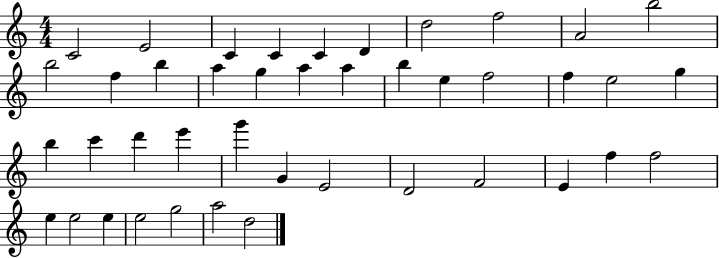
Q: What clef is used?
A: treble